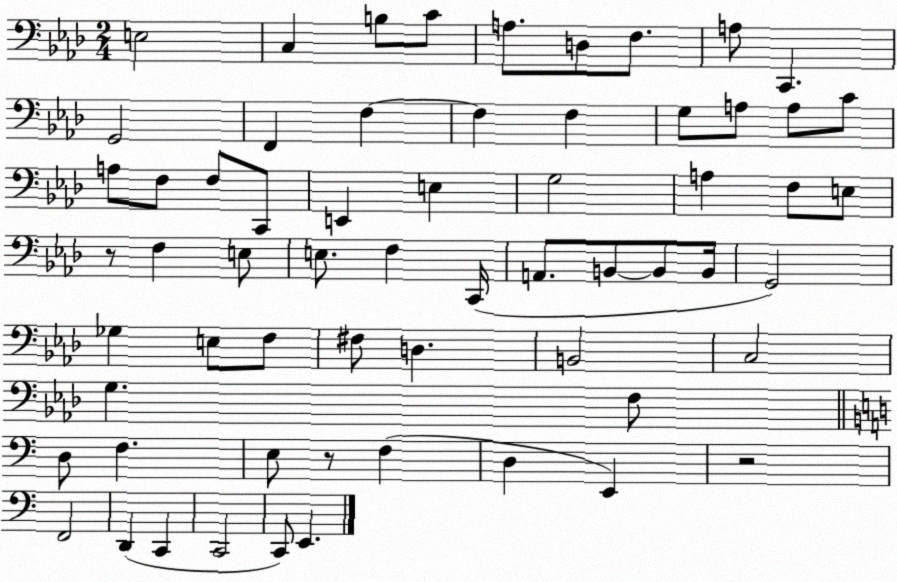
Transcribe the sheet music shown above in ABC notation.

X:1
T:
M:2/4
L:1/8
K:Ab clef=bass
=E,4 | C,2 =B, C | =A,3/2 =D, F,3/2 | =A, C,,3 |
G,,4 | F,,2 F,2- | F,2 F,2 | G, =A, =A, C |
=A, F, F, C,, | =E,,2 =E,2 | G,4 | =A,2 F, =E, |
z F,2 =E, | =E,3/2 F,2 (C,,/2 | =A,,3/2 =B,,- =B,, =B,,/2 | G,,4) |
_G,2 =E, F, | ^F, =D,3 | =B,,4 | C,4 |
G,3 F, ||
K:C clef=bass
D, F,3 | E, z (F,2 | D,2 E,,2) | z4 |
F,,4 | (D,,2 C,,2 | C,,4 | C,,) E,,3 |]